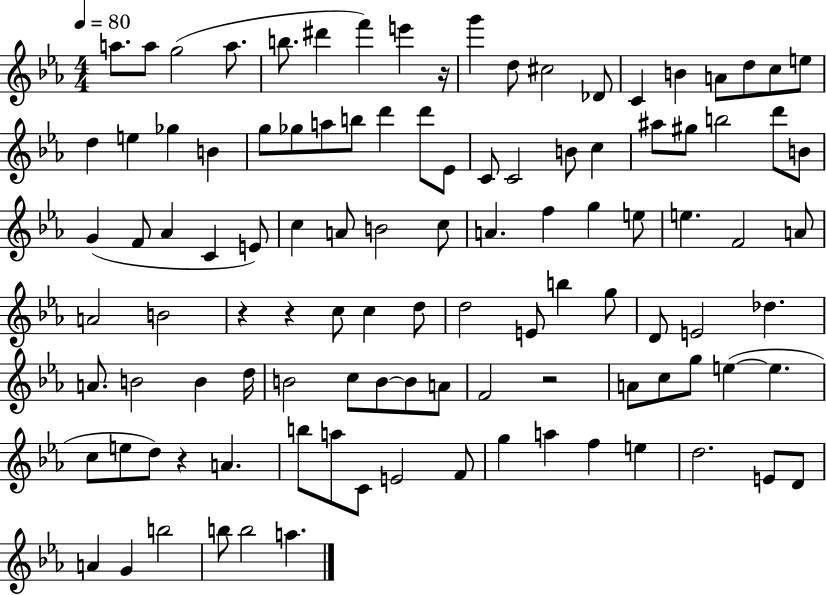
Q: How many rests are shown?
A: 5